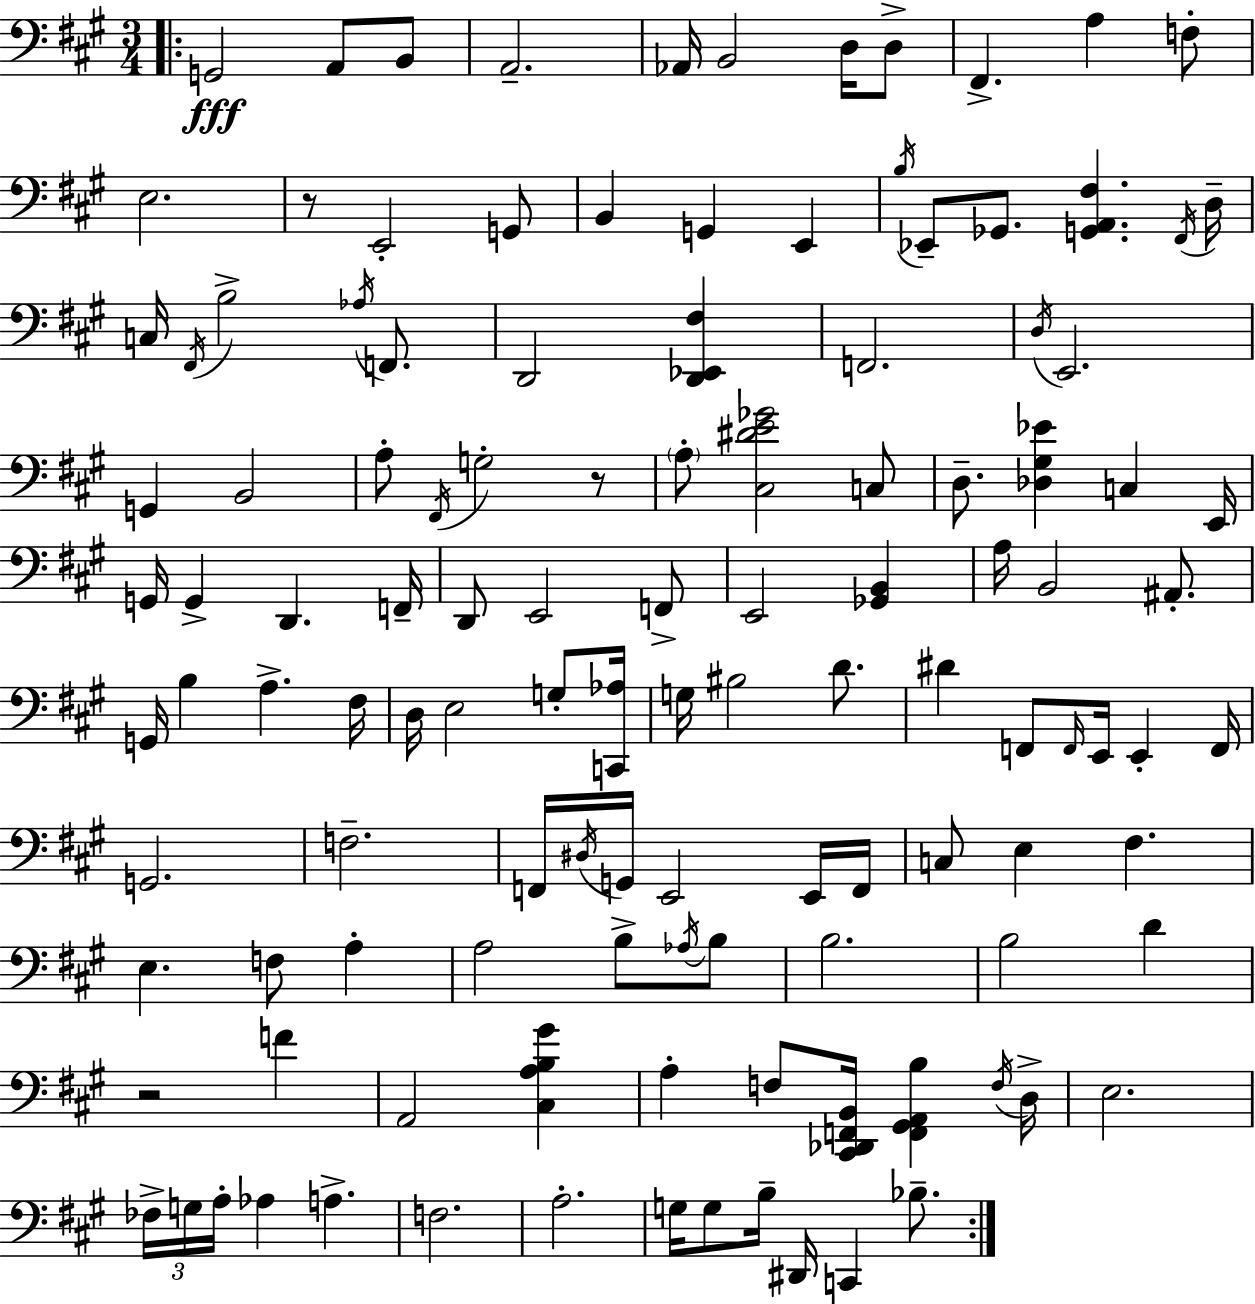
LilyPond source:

{
  \clef bass
  \numericTimeSignature
  \time 3/4
  \key a \major
  \repeat volta 2 { \bar ".|:" g,2\fff a,8 b,8 | a,2.-- | aes,16 b,2 d16 d8-> | fis,4.-> a4 f8-. | \break e2. | r8 e,2-. g,8 | b,4 g,4 e,4 | \acciaccatura { b16 } ees,8-- ges,8. <g, a, fis>4. \acciaccatura { fis,16 } d16-- | \break c16 \acciaccatura { fis,16 } b2-> \acciaccatura { aes16 } f,8. | d,2 <d, ees, fis>4 | f,2. | \acciaccatura { d16 } e,2. | \break g,4 b,2 | a8-. \acciaccatura { fis,16 } g2-. r8 | \parenthesize a8-. <cis dis' e' ges'>2 c8 | d8.-- <des gis ees'>4 c4 e,16 | \break g,16 g,4-> d,4. f,16-- | d,8 e,2 f,8-> | e,2 <ges, b,>4 | a16 b,2 ais,8.-. | \break g,16 b4 a4.-> fis16 | d16 e2 g8-. <c, aes>16 | g16 bis2 d'8. | dis'4 f,8 \grace { f,16 } e,16 e,4-. f,16 | \break g,2. | f2.-- | f,16 \acciaccatura { dis16 } g,16 e,2 e,16 f,16 | c8 e4 fis4. | \break e4. f8 a4-. | a2 b8-> \acciaccatura { aes16 } b8 | b2. | b2 d'4 | \break r2 f'4 | a,2 <cis a b gis'>4 | a4-. f8 <cis, des, f, b,>16 <f, gis, a, b>4 \acciaccatura { f16 } d16-> | e2. | \break \tuplet 3/2 { fes16-> g16 a16-. } aes4 a4.-> | f2. | a2.-. | g16 g8 b16-- dis,16 c,4 bes8.-- | \break }
}